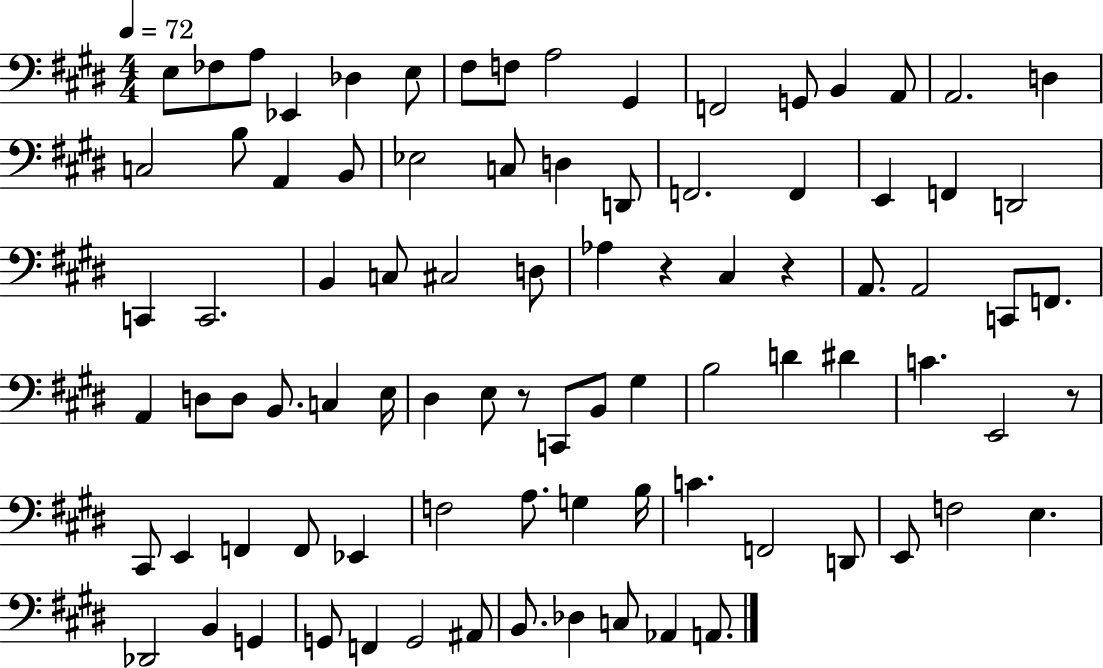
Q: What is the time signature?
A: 4/4